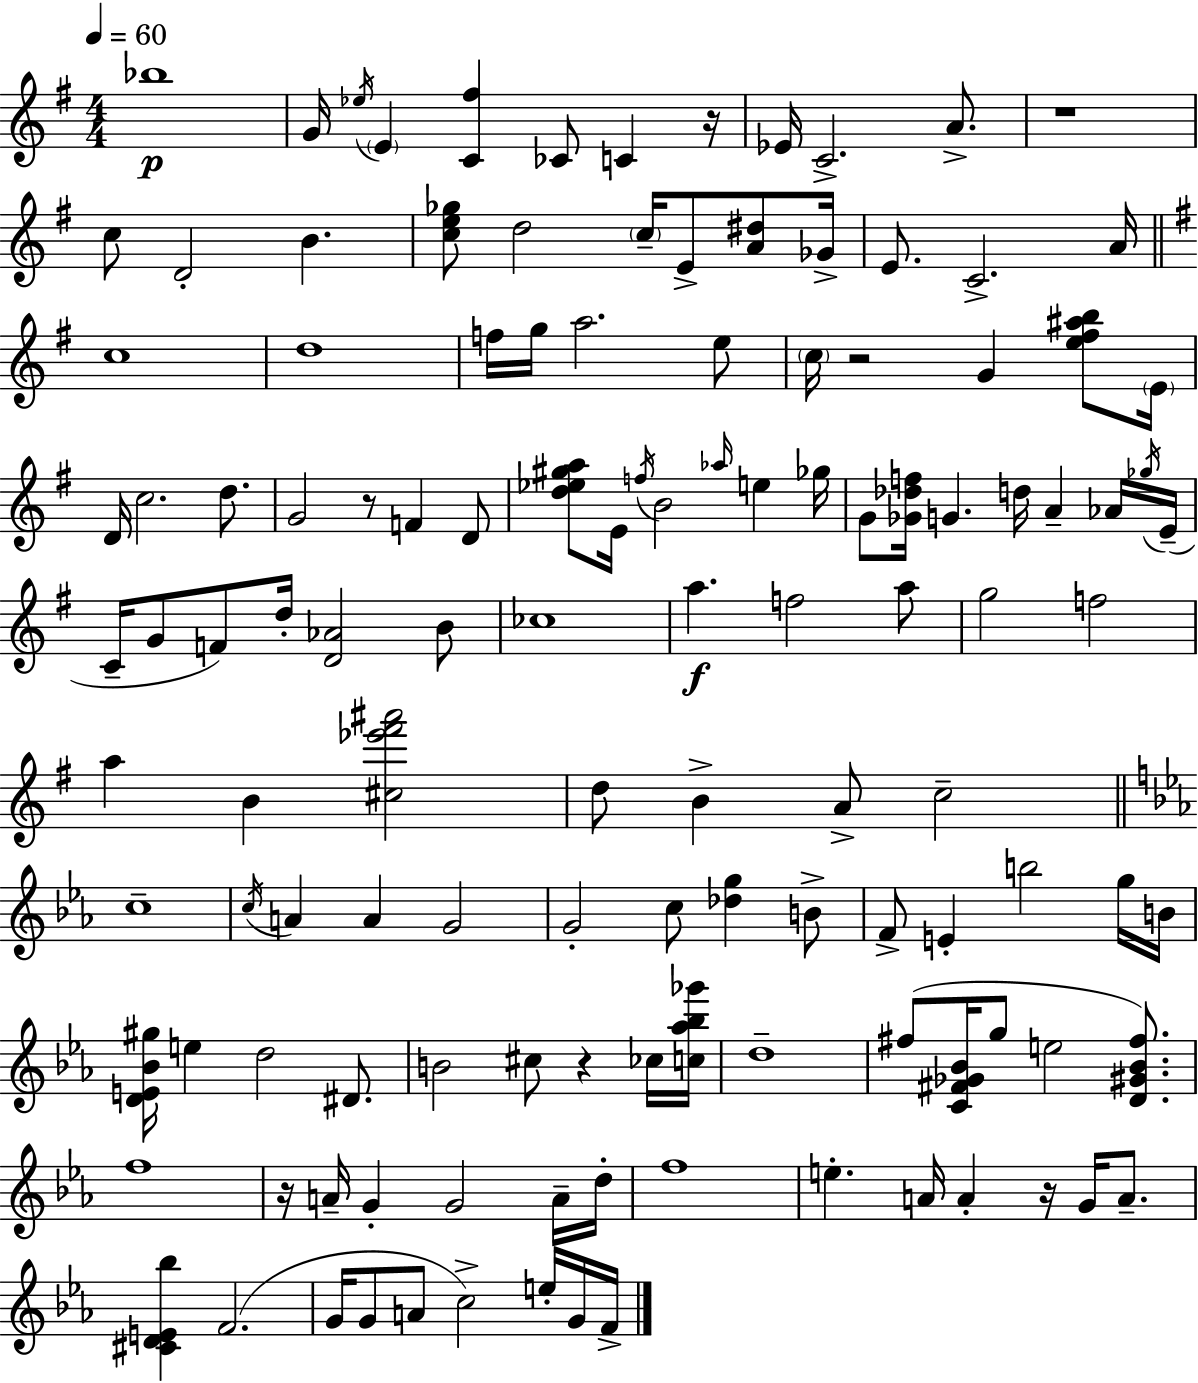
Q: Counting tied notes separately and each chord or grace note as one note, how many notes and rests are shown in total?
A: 128